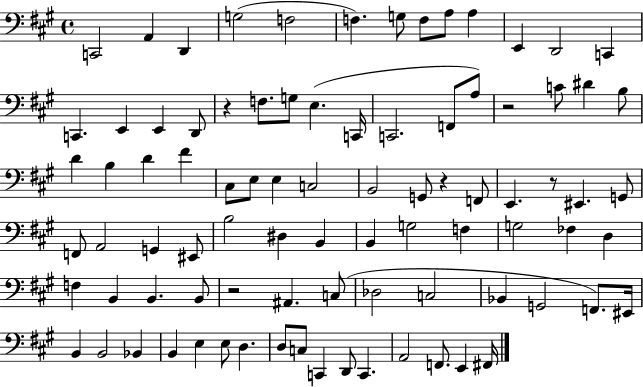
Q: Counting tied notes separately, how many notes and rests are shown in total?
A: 87